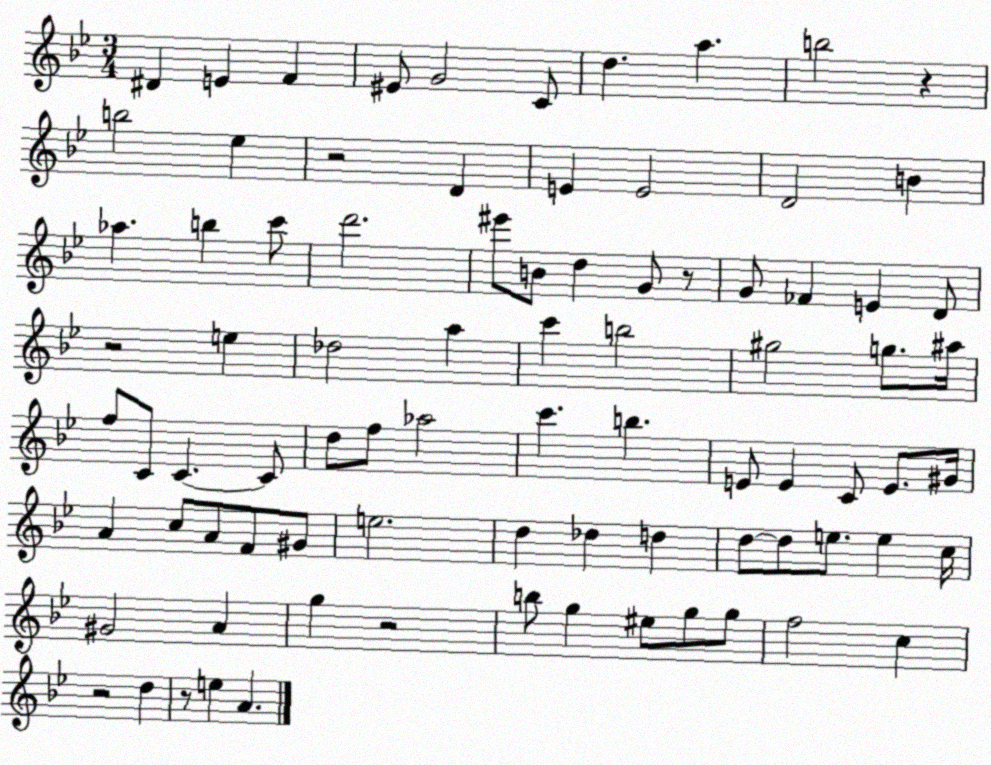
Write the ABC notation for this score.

X:1
T:
M:3/4
L:1/8
K:Bb
^D2 =E2 F2 | ^E G4 C | d3 a3 | =b4 z2 |
=b4 e2 | z4 D2 | =E2 =E4 | D4 =B2 |
_a3 =b2 c' | d'6 | ^e' =B d2 G z | G _F2 =E2 D |
z4 =e2 | _d4 a2 | c'2 =b4 | ^g4 =g3/2 ^a/2 |
f C C3- C | d f _a4 | c'3 =b3 | =E =E2 C =E3/2 ^G/2 |
A2 c A F ^G | =e6 | d2 _d2 =d2 | d- d =e3/2 =e2 c/2 |
^G4 A2 | g2 z4 | =b g2 ^e g g | f4 c2 |
z4 d2 | z =e2 A3 |]